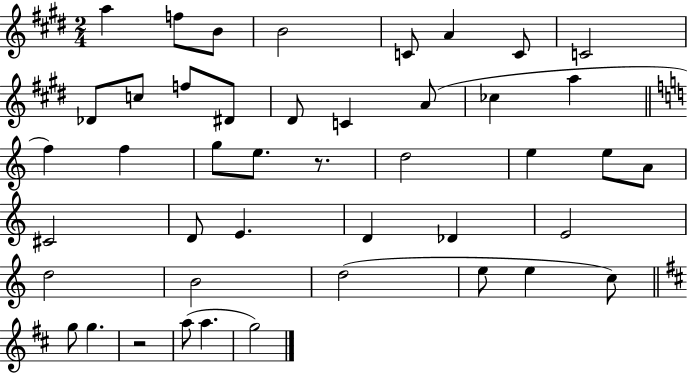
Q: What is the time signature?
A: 2/4